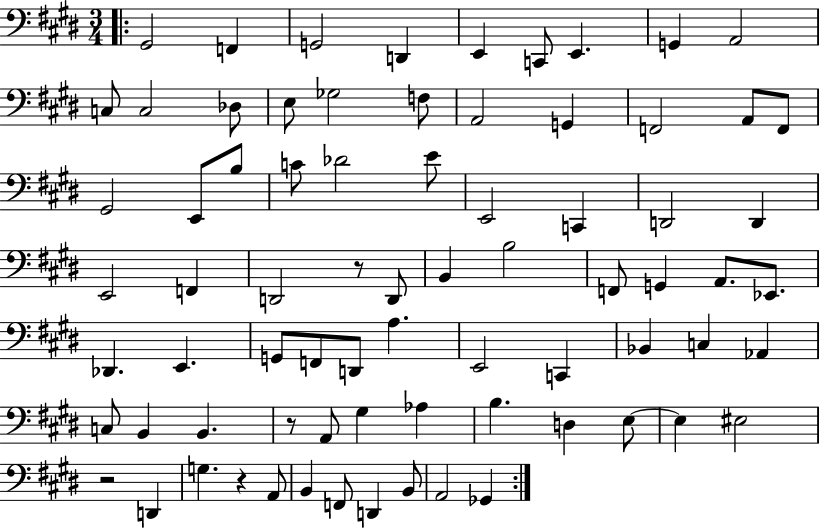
X:1
T:
M:3/4
L:1/8
K:E clef=bass
|: G,,4 =F,,2 | =G,,4 =D,,2 | E,,2 =C,, E,,3 | =G,,2 A,,4 |
=C, =C,4 _D, | E, _G,4 =F, | A,,4 =G,,2 | =F,,4 A,, =F,, |
G,,4 E,, B, | =C _D4 E | E,,4 =C,,2 | =D,,4 =D,,2 |
E,,4 =F,,2 | =D,,4 z =D,, | B,,2 B,4 | =F,, =G,,2 A,,3/2 _E,,3/2 |
_D,,3 E,,3 | =G,, =F,, =D,, A,3 | E,,4 =C,,2 | _B,,2 =C,2 _A,,2 |
=C, B,,2 B,,3 | z A,, G,2 _A,2 | B,3 =D,2 E,- | E,2 ^E,4 |
z4 =D,,2 | =G,3 z2 A,, | B,,2 =F,, =D,,2 B,, | A,,4 _G,,2 :|